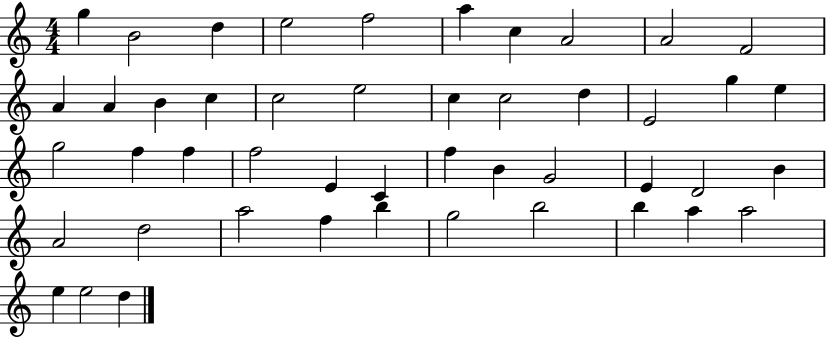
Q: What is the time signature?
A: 4/4